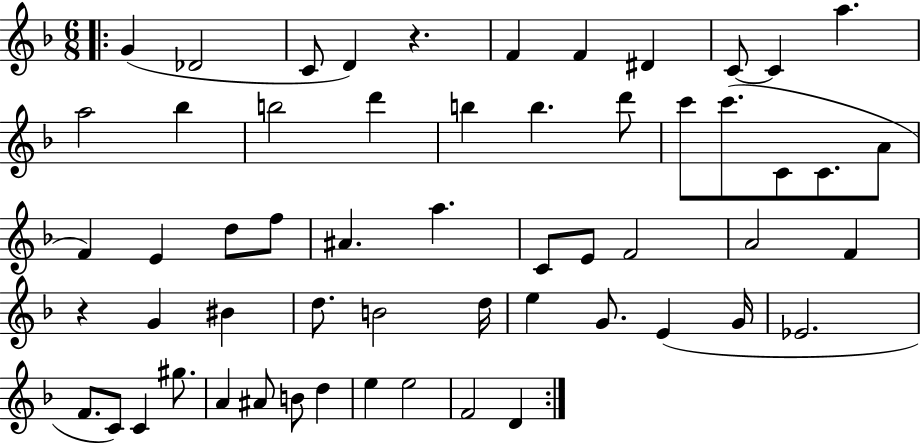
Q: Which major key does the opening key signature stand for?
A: F major